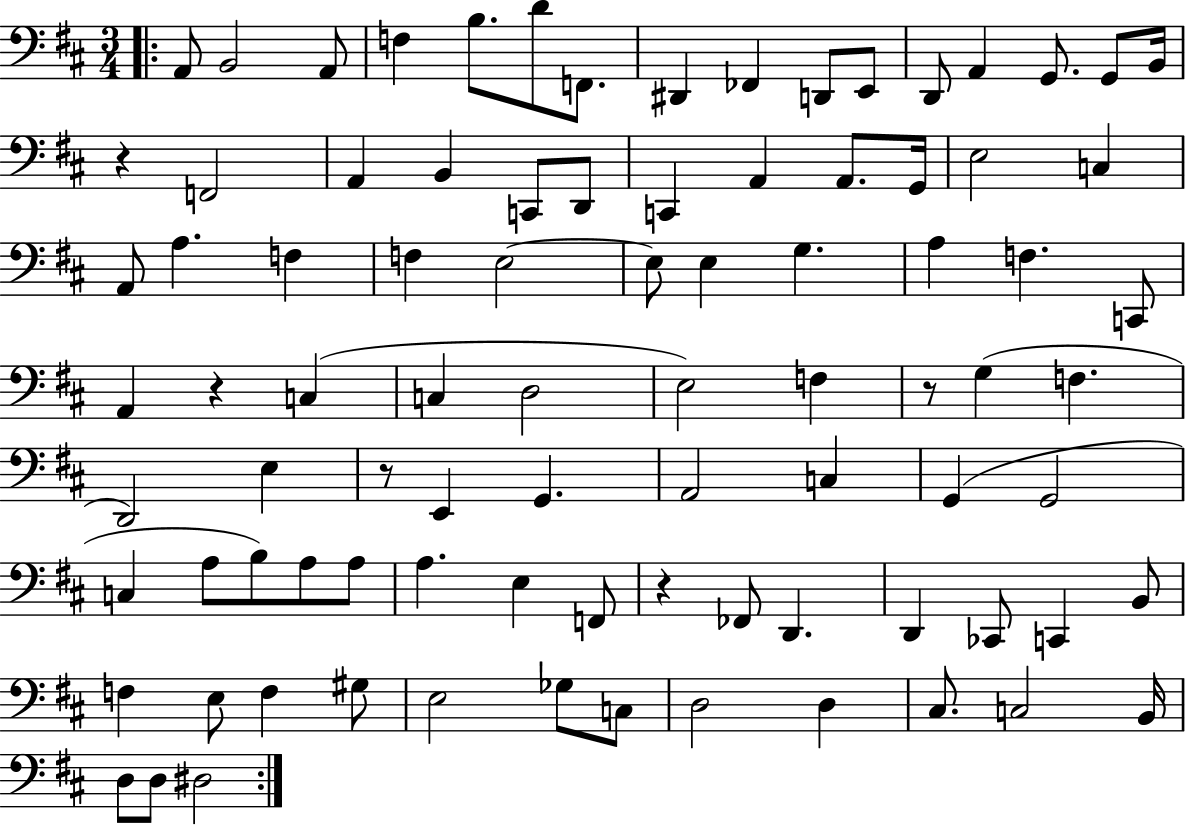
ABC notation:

X:1
T:
M:3/4
L:1/8
K:D clef=bass
|: A,, B,,4 A,, | =F,2 B,3/2 D =F,,3/2 | ^D,,2 _F,,2 =D,, E,, | D,, A,,2 G,,3/2 G,, B,,/2 |
z2 =F,,4 | A,,2 B,,2 =C,, D,, | =C,,2 A,,2 A,,3/2 G,,/2 | E,4 =C,2 |
A,, A,3 =F,2 | =F,2 E,4- | E, E,2 G,3 | A,2 =F,3 =C,, |
A,,2 z2 (=C,2 | =C,2 D,4 | E,4) =F,2 | z (G,2 =F,3 |
D,,4) E,2 | z E,,2 G,,3 | A,,4 =C,2 | (G,,2 G,,4 |
=C,2 A, B,) A, A, | A,3 E,2 =F,, | z2 _F,, D,,3 | D,,2 _C,, =C,,2 B,, |
=F,2 E, =F,2 ^G, | E,4 _G, =C, | D,4 D,2 | C,3/2 =C,4 B,,/2 |
D, D, ^D,4 :|